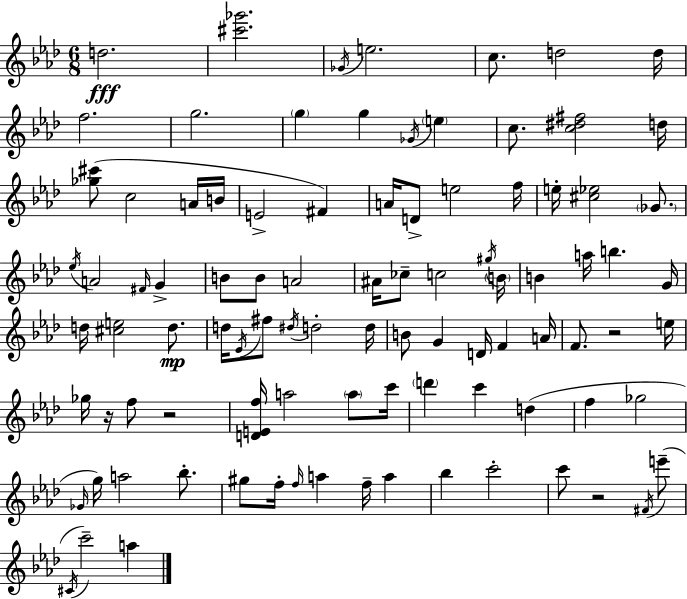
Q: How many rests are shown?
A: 4